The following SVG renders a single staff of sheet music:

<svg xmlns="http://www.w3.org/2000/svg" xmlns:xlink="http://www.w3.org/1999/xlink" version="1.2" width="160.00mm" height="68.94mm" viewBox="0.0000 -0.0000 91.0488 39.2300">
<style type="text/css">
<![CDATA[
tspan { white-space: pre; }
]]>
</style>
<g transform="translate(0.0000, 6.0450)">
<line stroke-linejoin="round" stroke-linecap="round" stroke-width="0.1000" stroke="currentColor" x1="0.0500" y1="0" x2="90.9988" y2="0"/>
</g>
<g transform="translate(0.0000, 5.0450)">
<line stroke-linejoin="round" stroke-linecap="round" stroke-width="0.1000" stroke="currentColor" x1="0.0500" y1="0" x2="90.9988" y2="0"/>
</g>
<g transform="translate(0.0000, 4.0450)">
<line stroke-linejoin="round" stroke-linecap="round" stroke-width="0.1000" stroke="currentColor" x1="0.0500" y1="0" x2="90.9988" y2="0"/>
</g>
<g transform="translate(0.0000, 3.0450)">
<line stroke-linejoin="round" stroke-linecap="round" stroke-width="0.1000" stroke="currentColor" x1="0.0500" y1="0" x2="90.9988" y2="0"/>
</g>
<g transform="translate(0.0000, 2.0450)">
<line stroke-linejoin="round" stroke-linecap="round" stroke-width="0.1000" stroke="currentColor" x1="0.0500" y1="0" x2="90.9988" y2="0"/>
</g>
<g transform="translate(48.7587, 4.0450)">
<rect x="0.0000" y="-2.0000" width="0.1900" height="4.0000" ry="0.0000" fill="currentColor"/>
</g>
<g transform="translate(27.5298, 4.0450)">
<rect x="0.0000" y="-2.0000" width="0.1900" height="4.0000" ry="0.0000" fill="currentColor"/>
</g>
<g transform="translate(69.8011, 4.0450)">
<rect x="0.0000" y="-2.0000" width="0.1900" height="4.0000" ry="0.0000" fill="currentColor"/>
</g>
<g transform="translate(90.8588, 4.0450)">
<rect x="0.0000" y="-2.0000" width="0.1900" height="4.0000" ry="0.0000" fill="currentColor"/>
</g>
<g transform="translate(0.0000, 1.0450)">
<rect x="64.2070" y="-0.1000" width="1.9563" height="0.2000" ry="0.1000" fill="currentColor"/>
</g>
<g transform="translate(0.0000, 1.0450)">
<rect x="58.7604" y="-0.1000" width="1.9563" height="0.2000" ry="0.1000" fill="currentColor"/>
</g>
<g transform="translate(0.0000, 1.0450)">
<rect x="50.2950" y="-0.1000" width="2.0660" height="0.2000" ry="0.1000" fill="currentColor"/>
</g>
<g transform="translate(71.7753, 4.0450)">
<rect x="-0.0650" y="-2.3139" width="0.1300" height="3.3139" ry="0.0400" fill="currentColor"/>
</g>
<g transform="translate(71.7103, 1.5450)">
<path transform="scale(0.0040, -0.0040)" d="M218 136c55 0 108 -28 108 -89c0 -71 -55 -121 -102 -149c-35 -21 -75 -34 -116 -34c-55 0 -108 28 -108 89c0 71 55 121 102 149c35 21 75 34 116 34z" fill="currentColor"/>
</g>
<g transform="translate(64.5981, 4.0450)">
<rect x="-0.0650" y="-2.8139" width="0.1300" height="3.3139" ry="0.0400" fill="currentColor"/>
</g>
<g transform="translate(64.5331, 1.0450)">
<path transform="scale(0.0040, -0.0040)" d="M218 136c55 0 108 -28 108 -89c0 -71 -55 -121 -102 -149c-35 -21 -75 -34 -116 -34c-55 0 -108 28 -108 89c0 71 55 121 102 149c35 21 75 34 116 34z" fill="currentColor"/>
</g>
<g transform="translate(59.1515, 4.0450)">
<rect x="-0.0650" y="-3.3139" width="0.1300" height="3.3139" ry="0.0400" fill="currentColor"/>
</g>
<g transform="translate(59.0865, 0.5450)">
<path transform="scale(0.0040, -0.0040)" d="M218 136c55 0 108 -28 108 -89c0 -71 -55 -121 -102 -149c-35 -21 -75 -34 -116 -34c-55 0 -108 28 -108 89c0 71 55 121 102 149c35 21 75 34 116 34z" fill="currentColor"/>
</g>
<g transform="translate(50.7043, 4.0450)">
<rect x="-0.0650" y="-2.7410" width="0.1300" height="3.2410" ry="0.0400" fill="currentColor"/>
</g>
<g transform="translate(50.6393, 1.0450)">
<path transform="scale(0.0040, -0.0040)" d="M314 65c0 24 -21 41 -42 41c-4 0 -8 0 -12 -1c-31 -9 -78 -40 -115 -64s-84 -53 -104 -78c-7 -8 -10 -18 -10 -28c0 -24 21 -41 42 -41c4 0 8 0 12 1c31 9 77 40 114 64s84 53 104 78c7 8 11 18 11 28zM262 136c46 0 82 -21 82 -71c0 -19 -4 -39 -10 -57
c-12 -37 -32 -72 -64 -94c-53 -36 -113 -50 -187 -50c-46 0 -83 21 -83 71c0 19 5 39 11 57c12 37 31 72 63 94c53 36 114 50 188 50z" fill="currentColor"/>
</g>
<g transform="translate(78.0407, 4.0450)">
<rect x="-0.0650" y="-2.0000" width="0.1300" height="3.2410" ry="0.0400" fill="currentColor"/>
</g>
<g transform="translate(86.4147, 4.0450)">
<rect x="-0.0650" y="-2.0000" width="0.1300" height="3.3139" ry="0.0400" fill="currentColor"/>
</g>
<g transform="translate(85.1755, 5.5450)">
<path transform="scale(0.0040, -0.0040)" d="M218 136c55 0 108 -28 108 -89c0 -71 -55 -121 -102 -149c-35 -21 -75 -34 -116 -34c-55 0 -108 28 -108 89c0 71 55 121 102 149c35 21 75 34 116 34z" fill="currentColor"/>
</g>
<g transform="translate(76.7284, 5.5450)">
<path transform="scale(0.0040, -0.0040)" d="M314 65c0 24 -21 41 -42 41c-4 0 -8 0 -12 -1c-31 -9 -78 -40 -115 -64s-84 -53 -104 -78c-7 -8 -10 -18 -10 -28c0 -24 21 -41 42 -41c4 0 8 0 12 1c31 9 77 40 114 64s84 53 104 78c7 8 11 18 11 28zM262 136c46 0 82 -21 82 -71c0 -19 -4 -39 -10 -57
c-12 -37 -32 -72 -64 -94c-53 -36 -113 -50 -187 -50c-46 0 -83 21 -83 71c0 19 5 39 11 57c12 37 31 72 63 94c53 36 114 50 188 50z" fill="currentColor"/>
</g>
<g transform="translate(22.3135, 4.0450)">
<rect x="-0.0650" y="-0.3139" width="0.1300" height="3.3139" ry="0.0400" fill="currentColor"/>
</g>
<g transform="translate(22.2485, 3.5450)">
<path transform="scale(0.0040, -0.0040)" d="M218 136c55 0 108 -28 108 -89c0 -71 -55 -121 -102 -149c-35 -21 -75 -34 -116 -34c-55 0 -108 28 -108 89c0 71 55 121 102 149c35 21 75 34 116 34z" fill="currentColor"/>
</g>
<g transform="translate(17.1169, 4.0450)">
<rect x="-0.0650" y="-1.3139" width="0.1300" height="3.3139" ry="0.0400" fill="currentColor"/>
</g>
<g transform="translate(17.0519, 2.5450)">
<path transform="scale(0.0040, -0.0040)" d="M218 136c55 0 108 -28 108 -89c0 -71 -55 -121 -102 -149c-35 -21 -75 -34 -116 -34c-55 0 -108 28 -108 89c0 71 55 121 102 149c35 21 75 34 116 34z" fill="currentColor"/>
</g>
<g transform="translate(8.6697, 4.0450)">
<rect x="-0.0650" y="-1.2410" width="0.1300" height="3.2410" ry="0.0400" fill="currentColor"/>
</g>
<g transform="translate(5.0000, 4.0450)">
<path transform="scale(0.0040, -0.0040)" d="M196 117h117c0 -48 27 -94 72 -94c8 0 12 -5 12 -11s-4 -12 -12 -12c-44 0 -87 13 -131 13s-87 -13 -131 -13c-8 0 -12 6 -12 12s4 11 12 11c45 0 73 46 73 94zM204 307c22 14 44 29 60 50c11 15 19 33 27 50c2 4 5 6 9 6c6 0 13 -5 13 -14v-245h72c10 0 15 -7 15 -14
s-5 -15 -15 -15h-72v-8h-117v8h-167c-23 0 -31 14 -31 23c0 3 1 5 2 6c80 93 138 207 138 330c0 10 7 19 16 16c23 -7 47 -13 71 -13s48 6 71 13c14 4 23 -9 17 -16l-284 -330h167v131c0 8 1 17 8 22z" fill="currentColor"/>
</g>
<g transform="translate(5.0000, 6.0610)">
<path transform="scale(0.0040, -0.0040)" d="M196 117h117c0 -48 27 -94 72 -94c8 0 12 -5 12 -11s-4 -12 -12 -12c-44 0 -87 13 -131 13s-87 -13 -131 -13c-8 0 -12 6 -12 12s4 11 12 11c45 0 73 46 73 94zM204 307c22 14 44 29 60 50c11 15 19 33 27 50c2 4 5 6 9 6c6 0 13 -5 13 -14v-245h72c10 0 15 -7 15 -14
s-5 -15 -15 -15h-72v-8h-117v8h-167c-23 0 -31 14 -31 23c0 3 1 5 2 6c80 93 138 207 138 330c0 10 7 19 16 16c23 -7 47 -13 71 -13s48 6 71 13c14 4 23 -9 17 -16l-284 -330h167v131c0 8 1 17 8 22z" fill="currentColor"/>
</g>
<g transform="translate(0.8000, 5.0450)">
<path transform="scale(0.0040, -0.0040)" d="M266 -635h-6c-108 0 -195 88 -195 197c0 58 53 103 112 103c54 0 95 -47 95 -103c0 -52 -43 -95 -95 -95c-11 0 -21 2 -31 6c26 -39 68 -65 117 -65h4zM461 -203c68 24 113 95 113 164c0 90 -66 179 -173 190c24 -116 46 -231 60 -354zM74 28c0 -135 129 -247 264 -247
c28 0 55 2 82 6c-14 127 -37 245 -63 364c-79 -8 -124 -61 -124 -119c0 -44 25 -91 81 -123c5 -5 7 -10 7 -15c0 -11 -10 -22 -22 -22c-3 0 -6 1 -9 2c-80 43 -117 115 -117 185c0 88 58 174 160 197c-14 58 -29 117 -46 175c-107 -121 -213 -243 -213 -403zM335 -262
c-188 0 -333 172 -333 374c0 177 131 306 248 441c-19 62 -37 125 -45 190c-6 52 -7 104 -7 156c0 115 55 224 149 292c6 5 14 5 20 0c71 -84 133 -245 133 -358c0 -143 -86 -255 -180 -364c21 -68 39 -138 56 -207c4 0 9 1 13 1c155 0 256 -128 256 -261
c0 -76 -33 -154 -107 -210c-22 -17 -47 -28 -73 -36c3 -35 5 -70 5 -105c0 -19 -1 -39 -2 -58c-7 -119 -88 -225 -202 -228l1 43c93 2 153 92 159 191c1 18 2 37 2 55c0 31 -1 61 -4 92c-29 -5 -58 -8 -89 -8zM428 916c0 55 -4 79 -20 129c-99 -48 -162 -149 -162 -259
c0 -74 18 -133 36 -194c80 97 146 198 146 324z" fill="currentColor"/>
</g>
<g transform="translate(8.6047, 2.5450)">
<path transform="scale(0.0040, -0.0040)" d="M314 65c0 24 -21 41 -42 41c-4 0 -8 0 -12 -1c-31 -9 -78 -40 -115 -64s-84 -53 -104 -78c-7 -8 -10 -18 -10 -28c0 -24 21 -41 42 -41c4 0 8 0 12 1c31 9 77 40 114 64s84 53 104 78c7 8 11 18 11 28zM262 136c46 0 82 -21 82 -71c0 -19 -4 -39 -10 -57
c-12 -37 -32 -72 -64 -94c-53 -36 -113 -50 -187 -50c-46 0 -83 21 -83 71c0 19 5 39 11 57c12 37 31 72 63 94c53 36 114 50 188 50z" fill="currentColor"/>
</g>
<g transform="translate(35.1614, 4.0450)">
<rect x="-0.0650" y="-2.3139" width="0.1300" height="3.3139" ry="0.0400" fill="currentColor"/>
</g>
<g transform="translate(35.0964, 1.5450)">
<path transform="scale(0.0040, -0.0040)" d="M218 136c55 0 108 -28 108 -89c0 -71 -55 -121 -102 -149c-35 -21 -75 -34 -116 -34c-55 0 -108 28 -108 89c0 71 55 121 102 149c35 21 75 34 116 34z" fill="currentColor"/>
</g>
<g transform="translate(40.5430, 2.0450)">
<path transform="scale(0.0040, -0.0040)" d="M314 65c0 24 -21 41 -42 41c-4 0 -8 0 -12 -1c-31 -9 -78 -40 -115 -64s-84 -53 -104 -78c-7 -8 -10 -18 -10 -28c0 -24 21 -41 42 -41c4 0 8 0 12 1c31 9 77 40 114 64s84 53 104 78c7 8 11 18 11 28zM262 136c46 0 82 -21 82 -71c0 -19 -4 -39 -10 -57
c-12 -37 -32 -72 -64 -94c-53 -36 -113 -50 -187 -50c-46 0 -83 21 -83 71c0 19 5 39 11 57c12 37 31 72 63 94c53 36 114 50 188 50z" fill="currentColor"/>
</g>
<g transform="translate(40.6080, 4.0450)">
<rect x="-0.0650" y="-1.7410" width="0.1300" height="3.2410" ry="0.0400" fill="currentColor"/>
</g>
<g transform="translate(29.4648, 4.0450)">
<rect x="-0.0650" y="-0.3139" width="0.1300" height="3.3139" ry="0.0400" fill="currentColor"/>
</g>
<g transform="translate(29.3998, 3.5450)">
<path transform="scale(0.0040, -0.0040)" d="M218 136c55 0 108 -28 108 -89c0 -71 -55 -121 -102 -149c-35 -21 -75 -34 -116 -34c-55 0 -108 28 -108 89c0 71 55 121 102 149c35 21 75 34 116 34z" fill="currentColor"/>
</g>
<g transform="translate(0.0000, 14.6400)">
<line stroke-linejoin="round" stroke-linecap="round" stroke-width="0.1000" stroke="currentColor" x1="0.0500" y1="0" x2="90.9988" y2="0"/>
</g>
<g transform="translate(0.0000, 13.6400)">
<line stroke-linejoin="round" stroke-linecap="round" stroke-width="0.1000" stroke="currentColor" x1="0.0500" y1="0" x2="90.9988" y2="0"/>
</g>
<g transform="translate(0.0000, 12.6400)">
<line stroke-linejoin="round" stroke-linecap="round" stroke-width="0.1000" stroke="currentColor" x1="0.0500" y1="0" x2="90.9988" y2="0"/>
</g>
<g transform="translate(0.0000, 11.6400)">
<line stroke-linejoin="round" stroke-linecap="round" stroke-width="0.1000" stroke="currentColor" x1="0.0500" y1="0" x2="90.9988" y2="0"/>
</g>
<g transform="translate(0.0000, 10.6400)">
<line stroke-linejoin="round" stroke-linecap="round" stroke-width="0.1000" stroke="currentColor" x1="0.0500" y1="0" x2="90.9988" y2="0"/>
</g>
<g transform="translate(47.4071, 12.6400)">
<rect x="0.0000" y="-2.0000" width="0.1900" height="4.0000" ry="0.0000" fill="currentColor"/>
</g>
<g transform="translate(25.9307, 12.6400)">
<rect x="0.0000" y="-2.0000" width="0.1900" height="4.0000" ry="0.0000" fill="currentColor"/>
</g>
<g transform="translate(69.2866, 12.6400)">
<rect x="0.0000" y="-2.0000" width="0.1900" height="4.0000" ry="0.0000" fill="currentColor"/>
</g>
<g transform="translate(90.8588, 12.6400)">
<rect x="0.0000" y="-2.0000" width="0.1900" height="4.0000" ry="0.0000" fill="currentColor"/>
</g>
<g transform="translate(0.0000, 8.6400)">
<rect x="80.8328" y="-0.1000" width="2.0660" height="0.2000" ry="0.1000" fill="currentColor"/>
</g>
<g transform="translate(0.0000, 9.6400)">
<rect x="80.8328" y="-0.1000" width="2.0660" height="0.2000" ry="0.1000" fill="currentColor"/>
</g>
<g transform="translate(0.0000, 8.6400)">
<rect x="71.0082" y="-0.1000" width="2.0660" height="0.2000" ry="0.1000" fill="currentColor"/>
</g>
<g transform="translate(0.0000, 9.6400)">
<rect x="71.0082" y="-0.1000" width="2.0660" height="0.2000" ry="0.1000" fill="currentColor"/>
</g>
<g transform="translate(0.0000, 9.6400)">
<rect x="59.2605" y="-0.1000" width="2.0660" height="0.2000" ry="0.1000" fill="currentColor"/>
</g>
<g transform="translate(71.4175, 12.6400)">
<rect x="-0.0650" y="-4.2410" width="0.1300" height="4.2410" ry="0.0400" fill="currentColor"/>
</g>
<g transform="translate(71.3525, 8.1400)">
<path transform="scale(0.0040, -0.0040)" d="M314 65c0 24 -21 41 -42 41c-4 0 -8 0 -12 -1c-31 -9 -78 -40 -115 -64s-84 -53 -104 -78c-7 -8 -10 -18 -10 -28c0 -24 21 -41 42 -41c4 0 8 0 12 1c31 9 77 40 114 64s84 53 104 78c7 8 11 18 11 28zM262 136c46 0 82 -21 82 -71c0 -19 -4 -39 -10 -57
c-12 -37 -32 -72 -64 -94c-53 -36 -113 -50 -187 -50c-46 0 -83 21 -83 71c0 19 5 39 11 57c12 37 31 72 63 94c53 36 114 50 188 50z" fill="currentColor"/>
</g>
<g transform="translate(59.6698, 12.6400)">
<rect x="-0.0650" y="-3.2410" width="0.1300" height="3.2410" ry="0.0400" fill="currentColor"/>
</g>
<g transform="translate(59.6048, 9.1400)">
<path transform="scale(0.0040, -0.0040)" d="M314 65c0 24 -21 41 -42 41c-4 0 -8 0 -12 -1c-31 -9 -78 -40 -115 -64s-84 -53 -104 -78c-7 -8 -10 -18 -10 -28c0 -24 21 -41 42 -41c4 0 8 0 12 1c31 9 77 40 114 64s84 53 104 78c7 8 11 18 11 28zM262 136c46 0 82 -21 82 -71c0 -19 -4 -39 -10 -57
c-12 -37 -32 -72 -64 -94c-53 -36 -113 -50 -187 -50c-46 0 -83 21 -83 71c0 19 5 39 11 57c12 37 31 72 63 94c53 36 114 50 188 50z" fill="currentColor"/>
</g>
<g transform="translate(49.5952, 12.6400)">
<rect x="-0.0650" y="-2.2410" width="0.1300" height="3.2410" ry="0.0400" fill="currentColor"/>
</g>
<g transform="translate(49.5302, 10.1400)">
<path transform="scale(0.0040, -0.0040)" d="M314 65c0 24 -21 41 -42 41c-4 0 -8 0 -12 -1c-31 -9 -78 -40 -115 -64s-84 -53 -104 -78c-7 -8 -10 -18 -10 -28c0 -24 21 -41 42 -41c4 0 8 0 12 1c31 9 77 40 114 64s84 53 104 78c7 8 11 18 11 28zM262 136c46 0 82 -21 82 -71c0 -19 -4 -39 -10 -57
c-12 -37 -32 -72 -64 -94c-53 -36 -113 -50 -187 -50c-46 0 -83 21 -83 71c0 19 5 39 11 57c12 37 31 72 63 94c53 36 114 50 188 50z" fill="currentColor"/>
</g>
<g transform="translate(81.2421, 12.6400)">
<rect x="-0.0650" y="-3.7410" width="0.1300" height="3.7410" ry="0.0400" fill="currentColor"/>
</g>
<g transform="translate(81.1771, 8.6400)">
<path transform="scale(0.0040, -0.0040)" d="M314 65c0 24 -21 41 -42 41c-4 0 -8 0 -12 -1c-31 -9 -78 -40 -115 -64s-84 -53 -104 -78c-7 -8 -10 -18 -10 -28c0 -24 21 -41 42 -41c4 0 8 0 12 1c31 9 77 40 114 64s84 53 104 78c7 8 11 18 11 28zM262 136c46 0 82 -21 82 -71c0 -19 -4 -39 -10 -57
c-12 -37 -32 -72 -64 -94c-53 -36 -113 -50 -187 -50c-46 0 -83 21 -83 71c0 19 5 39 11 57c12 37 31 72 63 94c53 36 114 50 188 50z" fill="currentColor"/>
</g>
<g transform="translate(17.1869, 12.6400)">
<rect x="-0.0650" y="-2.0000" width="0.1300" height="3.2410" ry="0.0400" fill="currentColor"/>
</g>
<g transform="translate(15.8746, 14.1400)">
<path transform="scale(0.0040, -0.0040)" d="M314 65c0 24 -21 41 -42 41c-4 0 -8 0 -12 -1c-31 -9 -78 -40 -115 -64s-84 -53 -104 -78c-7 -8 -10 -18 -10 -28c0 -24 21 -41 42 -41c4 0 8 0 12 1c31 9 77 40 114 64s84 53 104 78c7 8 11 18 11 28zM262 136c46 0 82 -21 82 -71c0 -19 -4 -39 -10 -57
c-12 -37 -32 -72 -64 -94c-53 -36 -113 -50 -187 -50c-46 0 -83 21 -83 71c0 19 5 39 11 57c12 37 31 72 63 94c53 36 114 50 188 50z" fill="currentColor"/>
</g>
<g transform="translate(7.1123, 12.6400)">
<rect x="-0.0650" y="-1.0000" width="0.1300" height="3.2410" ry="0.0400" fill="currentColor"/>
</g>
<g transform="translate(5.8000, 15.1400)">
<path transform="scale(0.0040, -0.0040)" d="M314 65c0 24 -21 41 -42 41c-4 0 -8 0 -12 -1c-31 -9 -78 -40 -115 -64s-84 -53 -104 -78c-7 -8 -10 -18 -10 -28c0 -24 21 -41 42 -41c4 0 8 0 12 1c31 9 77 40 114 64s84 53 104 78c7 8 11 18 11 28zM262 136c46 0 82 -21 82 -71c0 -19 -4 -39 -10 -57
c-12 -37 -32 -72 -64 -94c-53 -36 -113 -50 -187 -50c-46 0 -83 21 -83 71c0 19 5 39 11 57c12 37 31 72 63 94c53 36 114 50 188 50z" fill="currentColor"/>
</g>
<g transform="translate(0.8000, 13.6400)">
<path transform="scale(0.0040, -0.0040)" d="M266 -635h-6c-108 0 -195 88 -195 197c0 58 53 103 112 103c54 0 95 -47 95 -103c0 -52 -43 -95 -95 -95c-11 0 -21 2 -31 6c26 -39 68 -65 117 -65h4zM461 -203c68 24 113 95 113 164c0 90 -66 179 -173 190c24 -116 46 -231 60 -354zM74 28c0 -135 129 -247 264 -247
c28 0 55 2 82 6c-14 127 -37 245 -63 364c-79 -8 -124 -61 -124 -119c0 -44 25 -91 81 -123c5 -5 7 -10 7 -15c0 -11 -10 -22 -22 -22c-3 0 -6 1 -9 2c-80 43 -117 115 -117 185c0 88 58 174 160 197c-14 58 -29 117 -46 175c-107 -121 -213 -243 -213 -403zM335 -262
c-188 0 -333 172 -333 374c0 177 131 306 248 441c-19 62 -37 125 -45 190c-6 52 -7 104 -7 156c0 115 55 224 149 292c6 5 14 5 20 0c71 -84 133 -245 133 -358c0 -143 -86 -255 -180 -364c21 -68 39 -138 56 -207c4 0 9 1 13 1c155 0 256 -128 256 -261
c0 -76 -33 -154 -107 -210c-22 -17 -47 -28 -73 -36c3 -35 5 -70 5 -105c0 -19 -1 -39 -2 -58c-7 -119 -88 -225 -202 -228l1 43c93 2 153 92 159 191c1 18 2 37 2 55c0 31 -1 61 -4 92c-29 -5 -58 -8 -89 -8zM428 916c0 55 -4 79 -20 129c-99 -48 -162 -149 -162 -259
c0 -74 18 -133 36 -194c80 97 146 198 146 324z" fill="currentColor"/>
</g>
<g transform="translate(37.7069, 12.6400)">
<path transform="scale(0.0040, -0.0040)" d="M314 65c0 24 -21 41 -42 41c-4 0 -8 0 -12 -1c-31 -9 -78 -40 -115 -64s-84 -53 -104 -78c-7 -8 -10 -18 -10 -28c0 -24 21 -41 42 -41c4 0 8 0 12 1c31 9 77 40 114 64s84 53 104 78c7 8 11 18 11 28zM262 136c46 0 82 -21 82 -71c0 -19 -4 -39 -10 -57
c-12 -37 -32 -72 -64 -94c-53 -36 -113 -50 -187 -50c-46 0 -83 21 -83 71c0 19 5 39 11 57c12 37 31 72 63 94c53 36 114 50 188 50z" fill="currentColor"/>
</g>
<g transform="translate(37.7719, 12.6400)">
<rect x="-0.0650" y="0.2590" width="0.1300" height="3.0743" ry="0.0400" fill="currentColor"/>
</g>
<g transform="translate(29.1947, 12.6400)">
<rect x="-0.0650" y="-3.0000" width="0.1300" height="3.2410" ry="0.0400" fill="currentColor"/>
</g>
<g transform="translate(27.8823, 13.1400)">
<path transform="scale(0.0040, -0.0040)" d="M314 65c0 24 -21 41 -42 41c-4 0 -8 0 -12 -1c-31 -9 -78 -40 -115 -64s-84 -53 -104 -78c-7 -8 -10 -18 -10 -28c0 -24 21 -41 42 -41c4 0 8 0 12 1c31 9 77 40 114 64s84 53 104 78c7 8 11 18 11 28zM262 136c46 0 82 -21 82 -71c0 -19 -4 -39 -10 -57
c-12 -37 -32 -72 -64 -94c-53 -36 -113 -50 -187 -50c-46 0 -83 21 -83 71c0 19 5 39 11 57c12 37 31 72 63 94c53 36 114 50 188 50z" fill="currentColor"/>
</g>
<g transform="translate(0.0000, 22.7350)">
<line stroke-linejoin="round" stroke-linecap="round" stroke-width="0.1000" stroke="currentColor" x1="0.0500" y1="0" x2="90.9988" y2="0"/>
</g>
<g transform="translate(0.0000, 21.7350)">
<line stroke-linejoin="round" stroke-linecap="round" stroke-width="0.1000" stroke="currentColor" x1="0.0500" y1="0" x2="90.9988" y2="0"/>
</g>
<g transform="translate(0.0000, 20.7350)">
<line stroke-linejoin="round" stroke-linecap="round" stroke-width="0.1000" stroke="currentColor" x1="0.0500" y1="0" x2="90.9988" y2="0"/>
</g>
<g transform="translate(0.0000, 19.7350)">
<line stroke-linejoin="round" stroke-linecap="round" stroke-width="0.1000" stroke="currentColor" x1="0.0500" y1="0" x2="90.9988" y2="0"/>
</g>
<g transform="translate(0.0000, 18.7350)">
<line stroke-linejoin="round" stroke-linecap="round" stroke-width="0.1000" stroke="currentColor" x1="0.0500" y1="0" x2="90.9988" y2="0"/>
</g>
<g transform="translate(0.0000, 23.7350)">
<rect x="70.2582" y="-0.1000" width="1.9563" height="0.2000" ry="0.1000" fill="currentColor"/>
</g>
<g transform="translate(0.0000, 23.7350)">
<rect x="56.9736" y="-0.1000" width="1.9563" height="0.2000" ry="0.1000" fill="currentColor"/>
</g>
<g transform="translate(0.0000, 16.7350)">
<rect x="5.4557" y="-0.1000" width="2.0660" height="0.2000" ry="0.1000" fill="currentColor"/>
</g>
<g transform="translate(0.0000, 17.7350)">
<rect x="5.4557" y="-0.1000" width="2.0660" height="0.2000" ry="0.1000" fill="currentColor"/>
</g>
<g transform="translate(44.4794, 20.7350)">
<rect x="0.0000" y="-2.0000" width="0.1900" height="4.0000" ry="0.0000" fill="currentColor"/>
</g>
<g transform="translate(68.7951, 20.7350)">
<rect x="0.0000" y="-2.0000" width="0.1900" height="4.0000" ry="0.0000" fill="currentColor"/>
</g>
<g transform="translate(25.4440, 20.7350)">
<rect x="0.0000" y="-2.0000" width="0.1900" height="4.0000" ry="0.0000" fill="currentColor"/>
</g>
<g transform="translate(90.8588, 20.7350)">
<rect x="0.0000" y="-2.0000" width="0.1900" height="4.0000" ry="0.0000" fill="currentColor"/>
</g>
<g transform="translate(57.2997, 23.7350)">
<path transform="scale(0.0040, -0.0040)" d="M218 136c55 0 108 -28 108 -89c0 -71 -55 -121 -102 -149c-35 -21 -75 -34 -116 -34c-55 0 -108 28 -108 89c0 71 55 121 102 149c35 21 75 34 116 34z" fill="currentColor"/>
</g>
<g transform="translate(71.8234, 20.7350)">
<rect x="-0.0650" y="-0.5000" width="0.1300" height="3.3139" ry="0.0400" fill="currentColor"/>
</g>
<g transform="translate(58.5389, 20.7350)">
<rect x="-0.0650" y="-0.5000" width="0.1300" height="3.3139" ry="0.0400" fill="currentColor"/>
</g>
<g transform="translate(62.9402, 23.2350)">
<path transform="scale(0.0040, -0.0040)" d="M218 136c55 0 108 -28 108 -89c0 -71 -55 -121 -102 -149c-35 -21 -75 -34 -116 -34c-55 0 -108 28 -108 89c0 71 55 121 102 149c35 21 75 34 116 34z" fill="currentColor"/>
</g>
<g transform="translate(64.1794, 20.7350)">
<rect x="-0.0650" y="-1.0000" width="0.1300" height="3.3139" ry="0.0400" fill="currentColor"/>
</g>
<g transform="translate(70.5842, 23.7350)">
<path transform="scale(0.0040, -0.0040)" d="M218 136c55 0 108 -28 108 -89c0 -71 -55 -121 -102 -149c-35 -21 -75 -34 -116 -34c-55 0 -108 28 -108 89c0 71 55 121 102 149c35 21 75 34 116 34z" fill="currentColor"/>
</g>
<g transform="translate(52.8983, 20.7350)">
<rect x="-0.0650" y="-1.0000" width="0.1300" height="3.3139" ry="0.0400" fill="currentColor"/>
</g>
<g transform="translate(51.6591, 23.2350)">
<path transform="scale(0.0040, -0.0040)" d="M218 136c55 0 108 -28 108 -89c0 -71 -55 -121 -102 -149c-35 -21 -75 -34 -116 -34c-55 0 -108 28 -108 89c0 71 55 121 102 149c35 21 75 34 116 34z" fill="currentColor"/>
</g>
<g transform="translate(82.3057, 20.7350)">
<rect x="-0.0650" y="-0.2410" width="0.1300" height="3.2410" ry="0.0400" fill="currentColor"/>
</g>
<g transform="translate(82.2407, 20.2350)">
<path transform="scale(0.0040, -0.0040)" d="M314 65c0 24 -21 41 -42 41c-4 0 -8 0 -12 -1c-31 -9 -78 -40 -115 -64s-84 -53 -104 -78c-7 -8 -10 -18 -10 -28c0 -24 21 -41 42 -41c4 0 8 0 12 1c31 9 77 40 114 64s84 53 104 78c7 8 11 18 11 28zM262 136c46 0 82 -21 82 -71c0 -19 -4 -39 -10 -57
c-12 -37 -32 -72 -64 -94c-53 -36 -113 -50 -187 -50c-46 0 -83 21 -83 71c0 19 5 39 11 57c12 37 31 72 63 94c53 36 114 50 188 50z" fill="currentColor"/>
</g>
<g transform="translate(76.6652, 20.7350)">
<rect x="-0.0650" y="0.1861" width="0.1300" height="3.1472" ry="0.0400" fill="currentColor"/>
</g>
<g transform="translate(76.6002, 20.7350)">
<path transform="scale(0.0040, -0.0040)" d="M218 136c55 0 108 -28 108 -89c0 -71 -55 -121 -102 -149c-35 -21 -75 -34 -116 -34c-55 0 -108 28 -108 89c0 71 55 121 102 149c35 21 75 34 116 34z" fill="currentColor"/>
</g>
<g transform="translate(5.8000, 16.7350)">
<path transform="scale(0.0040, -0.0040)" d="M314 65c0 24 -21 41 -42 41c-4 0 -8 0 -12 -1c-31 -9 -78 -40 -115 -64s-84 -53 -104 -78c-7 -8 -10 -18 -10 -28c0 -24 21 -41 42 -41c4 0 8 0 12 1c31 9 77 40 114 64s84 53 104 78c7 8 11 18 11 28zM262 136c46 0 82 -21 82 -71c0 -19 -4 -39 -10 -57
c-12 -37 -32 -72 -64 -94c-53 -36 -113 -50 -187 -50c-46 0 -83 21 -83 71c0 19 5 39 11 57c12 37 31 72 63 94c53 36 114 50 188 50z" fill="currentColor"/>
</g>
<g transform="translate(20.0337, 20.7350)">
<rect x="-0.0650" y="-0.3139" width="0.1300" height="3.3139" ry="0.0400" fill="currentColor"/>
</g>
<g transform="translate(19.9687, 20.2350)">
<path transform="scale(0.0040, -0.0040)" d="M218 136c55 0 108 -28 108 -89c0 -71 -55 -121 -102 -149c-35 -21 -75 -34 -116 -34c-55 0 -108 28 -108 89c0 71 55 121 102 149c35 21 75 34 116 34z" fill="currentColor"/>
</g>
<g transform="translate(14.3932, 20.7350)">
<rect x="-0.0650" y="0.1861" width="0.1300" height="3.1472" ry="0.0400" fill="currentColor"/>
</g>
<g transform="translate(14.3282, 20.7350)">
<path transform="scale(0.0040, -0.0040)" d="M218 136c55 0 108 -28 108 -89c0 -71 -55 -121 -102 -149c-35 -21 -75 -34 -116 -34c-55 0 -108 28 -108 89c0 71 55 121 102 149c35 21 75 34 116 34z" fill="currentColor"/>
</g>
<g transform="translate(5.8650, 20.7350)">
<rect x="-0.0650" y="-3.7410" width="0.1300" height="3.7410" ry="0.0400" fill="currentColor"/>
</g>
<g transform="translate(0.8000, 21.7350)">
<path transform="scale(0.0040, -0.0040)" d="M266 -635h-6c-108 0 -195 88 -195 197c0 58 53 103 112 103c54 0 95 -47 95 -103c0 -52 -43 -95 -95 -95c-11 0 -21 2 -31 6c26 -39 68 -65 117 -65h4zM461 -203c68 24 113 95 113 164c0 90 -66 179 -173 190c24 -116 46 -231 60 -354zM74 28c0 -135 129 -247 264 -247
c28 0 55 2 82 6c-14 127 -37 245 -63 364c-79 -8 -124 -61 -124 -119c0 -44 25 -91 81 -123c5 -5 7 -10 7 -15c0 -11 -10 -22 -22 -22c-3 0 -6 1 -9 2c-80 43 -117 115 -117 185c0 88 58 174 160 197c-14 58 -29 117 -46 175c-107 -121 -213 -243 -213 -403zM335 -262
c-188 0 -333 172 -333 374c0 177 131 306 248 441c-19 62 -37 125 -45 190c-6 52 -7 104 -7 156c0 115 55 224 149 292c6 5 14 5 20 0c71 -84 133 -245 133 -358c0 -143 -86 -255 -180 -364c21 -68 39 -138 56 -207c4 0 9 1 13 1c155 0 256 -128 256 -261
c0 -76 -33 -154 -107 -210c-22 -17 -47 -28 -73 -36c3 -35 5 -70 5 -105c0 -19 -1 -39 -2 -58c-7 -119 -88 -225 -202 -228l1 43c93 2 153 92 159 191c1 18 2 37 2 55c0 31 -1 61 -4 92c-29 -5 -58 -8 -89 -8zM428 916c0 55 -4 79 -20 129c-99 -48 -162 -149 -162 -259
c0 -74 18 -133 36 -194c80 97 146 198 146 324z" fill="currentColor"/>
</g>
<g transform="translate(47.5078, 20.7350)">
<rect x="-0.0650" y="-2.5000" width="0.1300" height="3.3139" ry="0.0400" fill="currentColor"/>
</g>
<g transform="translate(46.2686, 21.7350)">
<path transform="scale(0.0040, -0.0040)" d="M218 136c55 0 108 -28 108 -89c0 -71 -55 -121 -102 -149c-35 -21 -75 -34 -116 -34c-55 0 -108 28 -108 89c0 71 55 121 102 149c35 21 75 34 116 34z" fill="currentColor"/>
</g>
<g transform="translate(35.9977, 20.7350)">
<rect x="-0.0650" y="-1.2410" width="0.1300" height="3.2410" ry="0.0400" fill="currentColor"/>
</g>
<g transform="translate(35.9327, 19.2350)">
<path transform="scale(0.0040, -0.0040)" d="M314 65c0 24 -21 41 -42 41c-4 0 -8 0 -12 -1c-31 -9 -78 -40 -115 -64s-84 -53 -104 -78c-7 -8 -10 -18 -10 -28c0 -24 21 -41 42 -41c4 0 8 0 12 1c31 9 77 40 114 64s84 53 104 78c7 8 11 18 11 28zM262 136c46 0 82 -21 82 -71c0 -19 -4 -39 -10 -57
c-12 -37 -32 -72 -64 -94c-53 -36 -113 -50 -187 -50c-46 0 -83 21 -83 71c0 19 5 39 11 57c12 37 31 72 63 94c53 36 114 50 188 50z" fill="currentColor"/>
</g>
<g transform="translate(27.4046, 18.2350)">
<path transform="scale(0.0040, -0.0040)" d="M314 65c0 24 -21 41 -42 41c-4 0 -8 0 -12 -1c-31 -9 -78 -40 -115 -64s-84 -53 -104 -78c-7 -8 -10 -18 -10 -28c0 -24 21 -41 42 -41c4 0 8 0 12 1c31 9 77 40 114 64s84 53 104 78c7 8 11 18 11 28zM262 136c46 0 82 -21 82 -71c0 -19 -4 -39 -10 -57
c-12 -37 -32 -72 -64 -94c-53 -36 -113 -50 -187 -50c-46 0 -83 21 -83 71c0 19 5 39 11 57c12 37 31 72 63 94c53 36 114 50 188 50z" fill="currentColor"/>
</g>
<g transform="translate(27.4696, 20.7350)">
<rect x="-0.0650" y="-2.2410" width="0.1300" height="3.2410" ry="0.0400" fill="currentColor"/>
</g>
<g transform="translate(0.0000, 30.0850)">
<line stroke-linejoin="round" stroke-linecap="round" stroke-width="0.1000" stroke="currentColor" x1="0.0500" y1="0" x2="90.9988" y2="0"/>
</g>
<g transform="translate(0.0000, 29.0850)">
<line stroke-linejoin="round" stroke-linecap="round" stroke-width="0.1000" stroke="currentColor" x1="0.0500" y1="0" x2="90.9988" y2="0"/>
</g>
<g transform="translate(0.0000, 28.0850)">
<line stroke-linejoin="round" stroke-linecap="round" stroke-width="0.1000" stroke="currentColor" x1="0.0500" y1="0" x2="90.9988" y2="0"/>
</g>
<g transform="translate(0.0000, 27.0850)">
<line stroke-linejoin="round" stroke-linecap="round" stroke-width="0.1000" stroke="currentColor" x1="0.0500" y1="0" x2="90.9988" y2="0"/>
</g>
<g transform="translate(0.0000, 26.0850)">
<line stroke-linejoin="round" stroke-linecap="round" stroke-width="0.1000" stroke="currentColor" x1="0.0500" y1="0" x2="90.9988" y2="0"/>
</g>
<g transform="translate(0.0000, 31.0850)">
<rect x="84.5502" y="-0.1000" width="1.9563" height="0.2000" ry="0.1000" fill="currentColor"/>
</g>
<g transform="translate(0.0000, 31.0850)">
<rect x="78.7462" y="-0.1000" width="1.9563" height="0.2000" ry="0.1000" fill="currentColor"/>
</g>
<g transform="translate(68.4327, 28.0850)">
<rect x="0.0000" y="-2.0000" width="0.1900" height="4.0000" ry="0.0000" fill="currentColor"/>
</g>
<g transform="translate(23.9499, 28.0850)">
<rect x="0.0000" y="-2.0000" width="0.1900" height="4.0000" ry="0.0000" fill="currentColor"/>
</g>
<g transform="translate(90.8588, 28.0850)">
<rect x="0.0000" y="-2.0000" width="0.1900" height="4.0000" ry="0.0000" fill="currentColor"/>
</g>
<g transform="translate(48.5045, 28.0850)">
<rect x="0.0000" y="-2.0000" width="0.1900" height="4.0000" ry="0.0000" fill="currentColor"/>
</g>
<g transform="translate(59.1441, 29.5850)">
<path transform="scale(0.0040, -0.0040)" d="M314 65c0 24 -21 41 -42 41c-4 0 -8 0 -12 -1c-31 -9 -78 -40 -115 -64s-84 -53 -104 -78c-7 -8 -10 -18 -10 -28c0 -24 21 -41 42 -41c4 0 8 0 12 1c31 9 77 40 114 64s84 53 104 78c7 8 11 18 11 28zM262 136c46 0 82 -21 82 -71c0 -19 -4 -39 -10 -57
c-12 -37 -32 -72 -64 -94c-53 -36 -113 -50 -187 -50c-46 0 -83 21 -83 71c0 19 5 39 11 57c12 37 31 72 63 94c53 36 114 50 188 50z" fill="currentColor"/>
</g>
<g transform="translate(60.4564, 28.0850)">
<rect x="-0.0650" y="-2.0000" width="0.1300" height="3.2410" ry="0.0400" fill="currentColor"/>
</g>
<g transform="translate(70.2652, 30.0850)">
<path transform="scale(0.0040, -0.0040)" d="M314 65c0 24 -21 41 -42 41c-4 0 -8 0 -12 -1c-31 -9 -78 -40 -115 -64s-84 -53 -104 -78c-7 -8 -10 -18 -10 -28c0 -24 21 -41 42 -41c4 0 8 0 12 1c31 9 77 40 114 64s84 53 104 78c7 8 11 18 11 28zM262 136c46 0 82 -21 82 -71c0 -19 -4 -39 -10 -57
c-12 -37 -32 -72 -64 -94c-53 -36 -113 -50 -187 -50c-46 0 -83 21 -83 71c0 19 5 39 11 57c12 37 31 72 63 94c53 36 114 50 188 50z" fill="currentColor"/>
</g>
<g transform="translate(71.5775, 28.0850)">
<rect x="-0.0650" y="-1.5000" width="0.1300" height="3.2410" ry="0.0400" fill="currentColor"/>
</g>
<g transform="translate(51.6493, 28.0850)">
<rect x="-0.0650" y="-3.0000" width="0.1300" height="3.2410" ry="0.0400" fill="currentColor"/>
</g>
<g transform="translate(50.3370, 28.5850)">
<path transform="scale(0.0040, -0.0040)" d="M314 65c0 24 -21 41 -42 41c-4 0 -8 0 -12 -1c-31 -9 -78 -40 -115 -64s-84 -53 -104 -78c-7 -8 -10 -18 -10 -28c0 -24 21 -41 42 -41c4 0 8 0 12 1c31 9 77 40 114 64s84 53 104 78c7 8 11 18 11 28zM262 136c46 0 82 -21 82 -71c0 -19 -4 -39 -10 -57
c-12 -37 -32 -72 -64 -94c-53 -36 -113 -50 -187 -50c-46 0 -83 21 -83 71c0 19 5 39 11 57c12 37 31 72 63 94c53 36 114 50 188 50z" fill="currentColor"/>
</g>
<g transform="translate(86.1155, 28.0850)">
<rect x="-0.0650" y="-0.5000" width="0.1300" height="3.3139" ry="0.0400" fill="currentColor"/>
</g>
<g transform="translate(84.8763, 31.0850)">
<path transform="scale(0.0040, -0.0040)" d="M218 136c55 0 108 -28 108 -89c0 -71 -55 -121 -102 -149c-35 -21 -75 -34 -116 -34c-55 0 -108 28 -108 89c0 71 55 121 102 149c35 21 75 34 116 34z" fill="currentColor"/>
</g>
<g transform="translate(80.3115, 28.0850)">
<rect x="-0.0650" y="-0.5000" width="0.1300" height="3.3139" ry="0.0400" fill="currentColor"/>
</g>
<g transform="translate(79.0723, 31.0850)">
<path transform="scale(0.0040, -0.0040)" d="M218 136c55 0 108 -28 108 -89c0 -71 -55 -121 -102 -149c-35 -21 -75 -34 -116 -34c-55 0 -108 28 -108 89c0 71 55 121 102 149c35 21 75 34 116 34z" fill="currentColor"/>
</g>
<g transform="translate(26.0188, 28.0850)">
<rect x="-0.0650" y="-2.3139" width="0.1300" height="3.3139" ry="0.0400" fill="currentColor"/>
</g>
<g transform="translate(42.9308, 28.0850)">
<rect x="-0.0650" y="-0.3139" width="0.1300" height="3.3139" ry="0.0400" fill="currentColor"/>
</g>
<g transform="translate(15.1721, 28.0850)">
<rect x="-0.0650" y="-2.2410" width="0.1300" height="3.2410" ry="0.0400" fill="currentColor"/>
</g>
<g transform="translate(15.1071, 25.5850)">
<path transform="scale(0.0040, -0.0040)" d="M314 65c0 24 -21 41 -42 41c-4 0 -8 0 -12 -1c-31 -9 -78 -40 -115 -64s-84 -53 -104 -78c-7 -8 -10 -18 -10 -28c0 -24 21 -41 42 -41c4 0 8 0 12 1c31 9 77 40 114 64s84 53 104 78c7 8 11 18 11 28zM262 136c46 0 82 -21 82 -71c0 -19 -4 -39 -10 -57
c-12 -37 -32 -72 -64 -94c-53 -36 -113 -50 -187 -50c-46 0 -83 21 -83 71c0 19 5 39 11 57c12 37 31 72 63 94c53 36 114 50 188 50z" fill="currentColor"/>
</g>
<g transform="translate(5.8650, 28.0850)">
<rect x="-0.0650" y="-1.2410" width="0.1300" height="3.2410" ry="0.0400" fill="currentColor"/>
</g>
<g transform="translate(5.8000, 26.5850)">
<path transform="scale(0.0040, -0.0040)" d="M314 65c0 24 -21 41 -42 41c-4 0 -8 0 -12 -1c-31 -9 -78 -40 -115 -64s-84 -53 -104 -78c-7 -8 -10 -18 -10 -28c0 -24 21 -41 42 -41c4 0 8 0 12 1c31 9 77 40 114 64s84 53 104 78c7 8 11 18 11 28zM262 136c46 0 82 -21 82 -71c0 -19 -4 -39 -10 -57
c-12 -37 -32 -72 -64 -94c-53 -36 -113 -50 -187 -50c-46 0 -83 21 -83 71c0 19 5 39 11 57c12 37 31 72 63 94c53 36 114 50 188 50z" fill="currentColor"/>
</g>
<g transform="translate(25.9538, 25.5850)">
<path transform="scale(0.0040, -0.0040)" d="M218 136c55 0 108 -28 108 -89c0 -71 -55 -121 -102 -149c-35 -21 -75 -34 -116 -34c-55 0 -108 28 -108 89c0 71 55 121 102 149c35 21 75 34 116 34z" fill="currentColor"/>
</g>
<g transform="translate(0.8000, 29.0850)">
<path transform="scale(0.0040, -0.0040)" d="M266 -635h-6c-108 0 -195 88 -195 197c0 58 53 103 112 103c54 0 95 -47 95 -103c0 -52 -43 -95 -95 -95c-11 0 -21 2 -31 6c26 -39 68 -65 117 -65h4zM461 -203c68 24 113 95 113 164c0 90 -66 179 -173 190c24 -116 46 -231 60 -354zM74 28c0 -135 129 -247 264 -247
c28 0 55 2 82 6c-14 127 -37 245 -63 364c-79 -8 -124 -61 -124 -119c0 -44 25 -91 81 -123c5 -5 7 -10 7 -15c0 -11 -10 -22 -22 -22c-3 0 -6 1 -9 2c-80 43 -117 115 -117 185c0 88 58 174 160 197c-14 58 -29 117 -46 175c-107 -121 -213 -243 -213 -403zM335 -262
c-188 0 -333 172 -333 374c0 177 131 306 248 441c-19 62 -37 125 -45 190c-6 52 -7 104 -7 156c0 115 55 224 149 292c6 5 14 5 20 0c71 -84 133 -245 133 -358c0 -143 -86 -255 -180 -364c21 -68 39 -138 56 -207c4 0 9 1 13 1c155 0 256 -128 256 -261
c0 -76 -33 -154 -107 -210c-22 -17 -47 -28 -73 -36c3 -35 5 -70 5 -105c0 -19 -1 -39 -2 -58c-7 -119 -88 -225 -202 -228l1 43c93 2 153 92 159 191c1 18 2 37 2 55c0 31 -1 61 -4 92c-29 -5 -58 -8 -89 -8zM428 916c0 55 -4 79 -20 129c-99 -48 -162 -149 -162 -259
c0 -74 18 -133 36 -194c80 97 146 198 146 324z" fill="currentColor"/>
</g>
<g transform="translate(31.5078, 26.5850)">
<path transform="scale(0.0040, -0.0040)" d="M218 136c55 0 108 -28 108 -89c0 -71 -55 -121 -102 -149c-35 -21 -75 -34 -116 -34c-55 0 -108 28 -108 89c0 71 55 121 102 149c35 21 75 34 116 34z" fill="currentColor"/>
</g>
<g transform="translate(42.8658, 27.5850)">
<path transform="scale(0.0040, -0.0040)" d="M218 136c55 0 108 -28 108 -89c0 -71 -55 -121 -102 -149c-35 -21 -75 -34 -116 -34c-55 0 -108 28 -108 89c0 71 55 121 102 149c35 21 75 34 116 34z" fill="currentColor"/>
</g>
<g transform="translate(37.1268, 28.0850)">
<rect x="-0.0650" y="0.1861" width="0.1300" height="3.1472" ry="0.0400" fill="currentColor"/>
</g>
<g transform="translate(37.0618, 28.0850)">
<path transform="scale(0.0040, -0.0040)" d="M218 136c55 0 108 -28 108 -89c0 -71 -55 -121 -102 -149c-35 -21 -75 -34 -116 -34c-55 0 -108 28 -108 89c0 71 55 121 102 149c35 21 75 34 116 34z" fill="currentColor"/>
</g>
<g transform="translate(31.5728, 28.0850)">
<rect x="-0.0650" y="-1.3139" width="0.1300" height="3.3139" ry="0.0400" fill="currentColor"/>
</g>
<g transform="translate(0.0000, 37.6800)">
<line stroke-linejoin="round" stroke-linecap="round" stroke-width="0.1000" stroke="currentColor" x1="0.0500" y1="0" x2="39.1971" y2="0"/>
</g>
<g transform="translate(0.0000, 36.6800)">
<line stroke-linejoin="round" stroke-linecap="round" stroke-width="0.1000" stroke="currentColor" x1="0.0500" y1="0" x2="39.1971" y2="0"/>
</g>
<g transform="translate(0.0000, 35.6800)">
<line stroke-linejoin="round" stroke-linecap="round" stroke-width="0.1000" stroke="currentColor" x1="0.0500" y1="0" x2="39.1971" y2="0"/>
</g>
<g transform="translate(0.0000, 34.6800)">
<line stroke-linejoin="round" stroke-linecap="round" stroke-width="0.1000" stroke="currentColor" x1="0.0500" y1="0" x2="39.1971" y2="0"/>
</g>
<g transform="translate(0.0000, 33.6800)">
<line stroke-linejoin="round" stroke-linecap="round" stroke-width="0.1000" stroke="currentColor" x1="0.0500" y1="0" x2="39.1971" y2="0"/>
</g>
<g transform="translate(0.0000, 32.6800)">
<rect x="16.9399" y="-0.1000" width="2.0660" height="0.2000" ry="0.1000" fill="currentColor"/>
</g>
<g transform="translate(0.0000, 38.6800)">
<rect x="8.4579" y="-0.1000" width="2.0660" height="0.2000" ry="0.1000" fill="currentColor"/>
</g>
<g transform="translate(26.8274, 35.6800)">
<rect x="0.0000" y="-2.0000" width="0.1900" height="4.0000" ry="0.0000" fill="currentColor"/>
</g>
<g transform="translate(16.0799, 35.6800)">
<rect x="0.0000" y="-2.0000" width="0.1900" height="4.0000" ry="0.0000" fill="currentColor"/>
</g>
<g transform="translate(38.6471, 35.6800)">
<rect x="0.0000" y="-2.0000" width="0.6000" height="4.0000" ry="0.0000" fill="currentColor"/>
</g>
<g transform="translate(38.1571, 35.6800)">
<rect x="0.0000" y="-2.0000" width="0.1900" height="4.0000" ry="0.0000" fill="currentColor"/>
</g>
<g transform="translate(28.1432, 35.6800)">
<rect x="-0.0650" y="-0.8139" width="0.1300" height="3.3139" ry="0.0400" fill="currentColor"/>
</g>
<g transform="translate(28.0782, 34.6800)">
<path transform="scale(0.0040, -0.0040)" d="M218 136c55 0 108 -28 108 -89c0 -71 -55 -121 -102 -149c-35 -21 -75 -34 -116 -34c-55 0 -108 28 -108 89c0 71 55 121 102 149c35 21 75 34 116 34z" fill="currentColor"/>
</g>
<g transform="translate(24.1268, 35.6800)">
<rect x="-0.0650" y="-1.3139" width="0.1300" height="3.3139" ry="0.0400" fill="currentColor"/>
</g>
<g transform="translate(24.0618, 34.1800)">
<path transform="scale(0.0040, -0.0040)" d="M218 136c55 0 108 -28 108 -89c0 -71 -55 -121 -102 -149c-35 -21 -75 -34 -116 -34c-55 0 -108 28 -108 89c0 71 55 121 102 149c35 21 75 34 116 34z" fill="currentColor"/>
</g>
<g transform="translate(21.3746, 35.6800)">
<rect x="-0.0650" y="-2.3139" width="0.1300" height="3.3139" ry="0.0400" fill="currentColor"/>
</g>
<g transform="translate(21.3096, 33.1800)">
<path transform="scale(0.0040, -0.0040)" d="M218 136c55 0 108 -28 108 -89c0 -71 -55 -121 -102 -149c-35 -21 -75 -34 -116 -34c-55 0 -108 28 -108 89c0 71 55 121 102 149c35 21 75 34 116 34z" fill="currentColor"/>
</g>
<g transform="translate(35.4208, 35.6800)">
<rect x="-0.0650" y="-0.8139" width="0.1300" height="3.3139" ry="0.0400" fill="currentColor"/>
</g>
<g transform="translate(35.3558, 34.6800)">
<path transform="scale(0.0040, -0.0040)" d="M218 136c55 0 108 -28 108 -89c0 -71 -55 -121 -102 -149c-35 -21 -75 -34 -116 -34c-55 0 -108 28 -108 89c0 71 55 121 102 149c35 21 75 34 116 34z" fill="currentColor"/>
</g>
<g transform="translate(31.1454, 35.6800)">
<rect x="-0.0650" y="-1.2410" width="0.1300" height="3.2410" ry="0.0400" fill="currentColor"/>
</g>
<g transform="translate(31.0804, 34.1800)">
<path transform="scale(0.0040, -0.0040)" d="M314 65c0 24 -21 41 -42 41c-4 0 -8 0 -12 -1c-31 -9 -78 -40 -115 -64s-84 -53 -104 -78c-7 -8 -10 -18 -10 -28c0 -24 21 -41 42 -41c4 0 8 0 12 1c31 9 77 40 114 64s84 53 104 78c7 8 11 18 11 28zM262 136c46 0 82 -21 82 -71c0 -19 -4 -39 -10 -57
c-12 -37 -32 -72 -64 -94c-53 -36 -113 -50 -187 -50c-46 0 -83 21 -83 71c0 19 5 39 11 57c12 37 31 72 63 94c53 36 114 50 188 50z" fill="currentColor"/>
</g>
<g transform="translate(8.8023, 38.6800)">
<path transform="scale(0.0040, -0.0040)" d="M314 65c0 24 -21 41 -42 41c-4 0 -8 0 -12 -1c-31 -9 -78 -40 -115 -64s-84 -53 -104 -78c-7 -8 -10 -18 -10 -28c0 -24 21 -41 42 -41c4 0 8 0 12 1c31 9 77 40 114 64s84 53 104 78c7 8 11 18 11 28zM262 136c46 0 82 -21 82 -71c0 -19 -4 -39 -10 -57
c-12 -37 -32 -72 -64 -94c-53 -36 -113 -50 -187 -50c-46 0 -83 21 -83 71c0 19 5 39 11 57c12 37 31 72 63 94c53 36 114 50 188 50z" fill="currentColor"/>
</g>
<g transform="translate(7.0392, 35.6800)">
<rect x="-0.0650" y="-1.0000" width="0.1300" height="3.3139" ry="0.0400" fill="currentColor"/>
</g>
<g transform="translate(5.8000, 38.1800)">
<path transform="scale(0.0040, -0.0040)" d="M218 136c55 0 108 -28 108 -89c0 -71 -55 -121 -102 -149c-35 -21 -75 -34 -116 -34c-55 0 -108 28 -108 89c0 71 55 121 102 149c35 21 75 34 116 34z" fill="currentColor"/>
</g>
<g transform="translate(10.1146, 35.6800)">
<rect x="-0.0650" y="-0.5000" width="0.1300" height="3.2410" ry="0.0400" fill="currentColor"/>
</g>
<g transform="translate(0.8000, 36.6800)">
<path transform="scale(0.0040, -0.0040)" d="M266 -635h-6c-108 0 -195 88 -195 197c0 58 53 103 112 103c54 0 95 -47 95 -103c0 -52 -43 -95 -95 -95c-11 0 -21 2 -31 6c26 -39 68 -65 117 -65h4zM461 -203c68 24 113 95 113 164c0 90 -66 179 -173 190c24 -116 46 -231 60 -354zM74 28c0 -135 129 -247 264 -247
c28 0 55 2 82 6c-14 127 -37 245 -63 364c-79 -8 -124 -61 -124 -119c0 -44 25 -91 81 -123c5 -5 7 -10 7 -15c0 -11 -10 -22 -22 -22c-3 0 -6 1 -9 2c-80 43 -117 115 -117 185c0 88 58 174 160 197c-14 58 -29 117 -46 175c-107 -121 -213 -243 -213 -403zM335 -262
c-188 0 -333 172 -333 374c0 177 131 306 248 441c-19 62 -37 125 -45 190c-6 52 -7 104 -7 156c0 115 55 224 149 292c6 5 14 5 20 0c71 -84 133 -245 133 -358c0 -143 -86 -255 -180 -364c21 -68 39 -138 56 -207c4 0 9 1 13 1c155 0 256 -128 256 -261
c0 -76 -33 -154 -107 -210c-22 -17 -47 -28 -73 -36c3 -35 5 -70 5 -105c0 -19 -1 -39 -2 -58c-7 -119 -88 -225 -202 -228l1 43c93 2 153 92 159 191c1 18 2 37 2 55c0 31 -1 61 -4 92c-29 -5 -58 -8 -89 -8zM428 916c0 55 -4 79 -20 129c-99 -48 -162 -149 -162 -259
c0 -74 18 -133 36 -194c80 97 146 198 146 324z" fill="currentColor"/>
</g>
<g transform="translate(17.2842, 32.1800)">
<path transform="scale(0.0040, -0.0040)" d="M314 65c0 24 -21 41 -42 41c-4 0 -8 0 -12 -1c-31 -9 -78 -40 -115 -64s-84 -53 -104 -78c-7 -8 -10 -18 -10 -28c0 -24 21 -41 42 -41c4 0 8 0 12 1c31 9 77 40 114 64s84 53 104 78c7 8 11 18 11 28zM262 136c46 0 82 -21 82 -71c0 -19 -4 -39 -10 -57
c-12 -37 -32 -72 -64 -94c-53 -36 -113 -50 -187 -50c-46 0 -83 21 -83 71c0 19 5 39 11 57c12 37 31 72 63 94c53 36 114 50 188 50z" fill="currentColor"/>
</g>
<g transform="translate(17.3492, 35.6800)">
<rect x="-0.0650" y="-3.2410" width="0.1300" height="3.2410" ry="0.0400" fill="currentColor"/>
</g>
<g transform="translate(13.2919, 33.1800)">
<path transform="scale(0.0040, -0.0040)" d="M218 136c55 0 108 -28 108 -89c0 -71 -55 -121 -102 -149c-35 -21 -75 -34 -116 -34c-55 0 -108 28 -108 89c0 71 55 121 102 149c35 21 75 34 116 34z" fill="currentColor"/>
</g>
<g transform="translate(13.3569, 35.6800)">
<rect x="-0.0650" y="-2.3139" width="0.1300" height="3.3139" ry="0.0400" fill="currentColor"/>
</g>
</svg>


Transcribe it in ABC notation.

X:1
T:
M:4/4
L:1/8
K:C
e4 e2 c2 | c2 g2 f4 | a4 b2 a2 | g2 F4 F2 |
D4 F4 | A4 B4 | g4 b4 | d'4 c'4 |
c'4 B2 c2 | g4 e4 | G2 D2 C2 D2 | C2 B2 c4 |
e4 g4 | g2 e2 B2 c2 | A4 F4 | E4 C2 C2 |
D2 C4 g2 | b4 g2 e2 | d2 e4 d2 |]